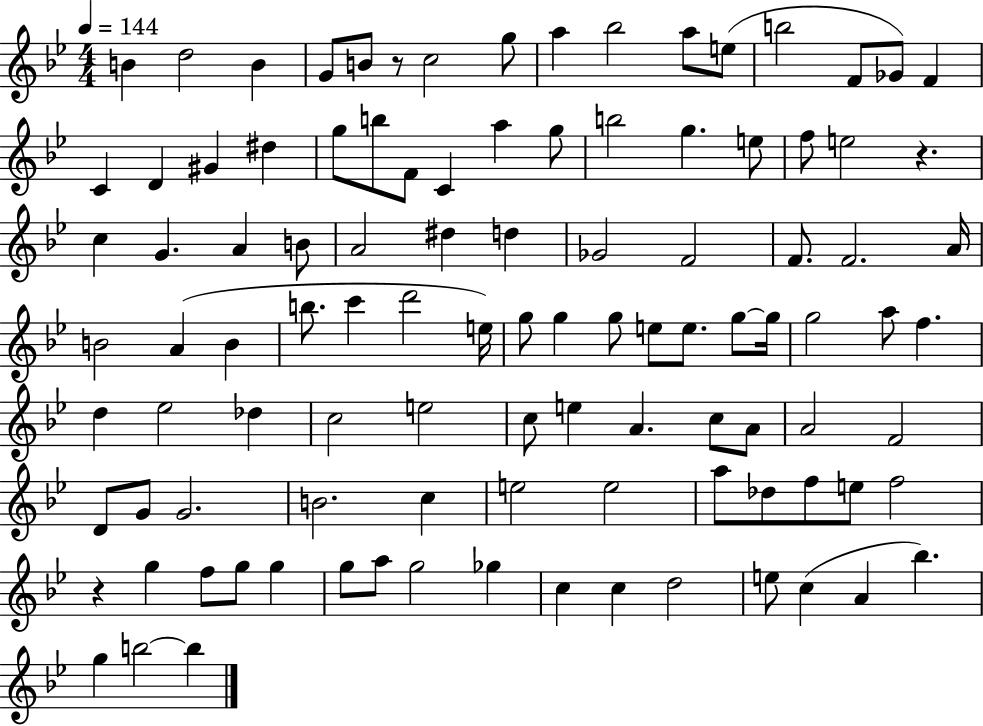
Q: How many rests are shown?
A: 3